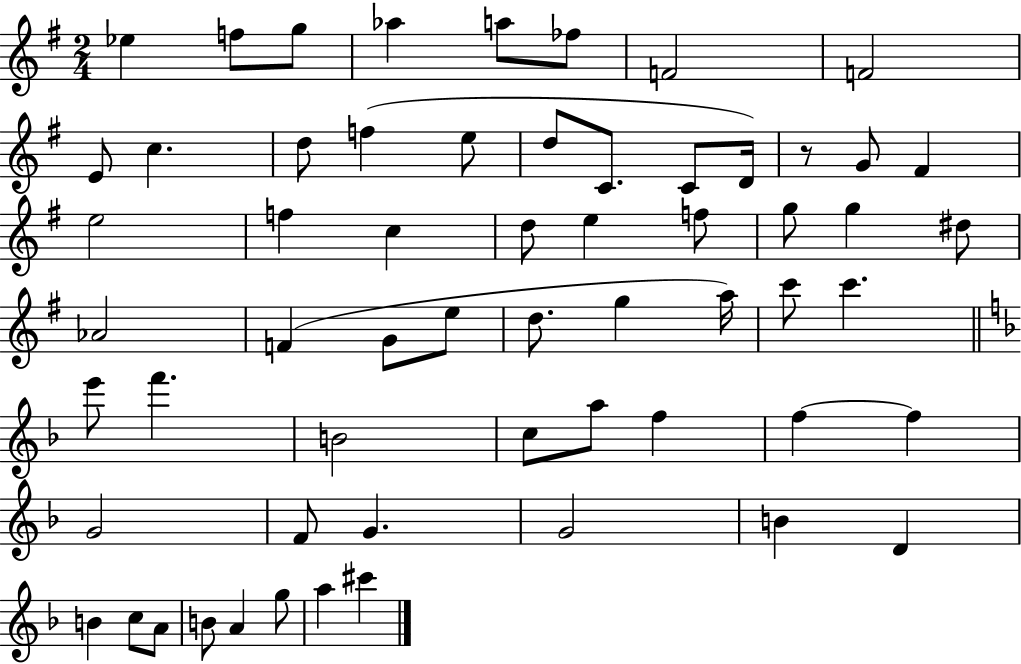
{
  \clef treble
  \numericTimeSignature
  \time 2/4
  \key g \major
  ees''4 f''8 g''8 | aes''4 a''8 fes''8 | f'2 | f'2 | \break e'8 c''4. | d''8 f''4( e''8 | d''8 c'8. c'8 d'16) | r8 g'8 fis'4 | \break e''2 | f''4 c''4 | d''8 e''4 f''8 | g''8 g''4 dis''8 | \break aes'2 | f'4( g'8 e''8 | d''8. g''4 a''16) | c'''8 c'''4. | \break \bar "||" \break \key d \minor e'''8 f'''4. | b'2 | c''8 a''8 f''4 | f''4~ f''4 | \break g'2 | f'8 g'4. | g'2 | b'4 d'4 | \break b'4 c''8 a'8 | b'8 a'4 g''8 | a''4 cis'''4 | \bar "|."
}